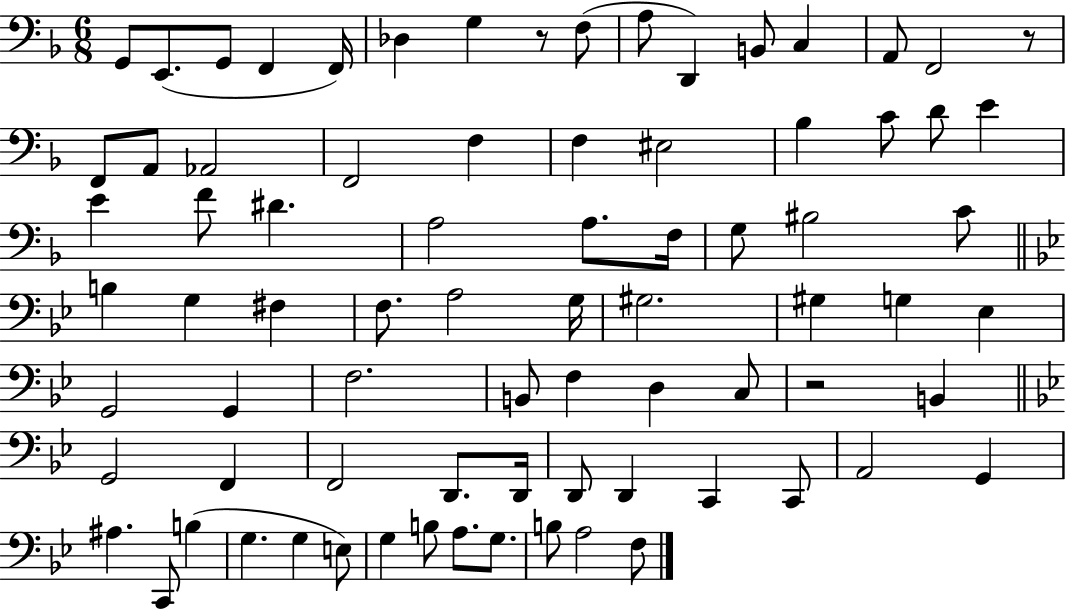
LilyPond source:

{
  \clef bass
  \numericTimeSignature
  \time 6/8
  \key f \major
  g,8 e,8.( g,8 f,4 f,16) | des4 g4 r8 f8( | a8 d,4) b,8 c4 | a,8 f,2 r8 | \break f,8 a,8 aes,2 | f,2 f4 | f4 eis2 | bes4 c'8 d'8 e'4 | \break e'4 f'8 dis'4. | a2 a8. f16 | g8 bis2 c'8 | \bar "||" \break \key bes \major b4 g4 fis4 | f8. a2 g16 | gis2. | gis4 g4 ees4 | \break g,2 g,4 | f2. | b,8 f4 d4 c8 | r2 b,4 | \break \bar "||" \break \key g \minor g,2 f,4 | f,2 d,8. d,16 | d,8 d,4 c,4 c,8 | a,2 g,4 | \break ais4. c,8 b4( | g4. g4 e8) | g4 b8 a8. g8. | b8 a2 f8 | \break \bar "|."
}